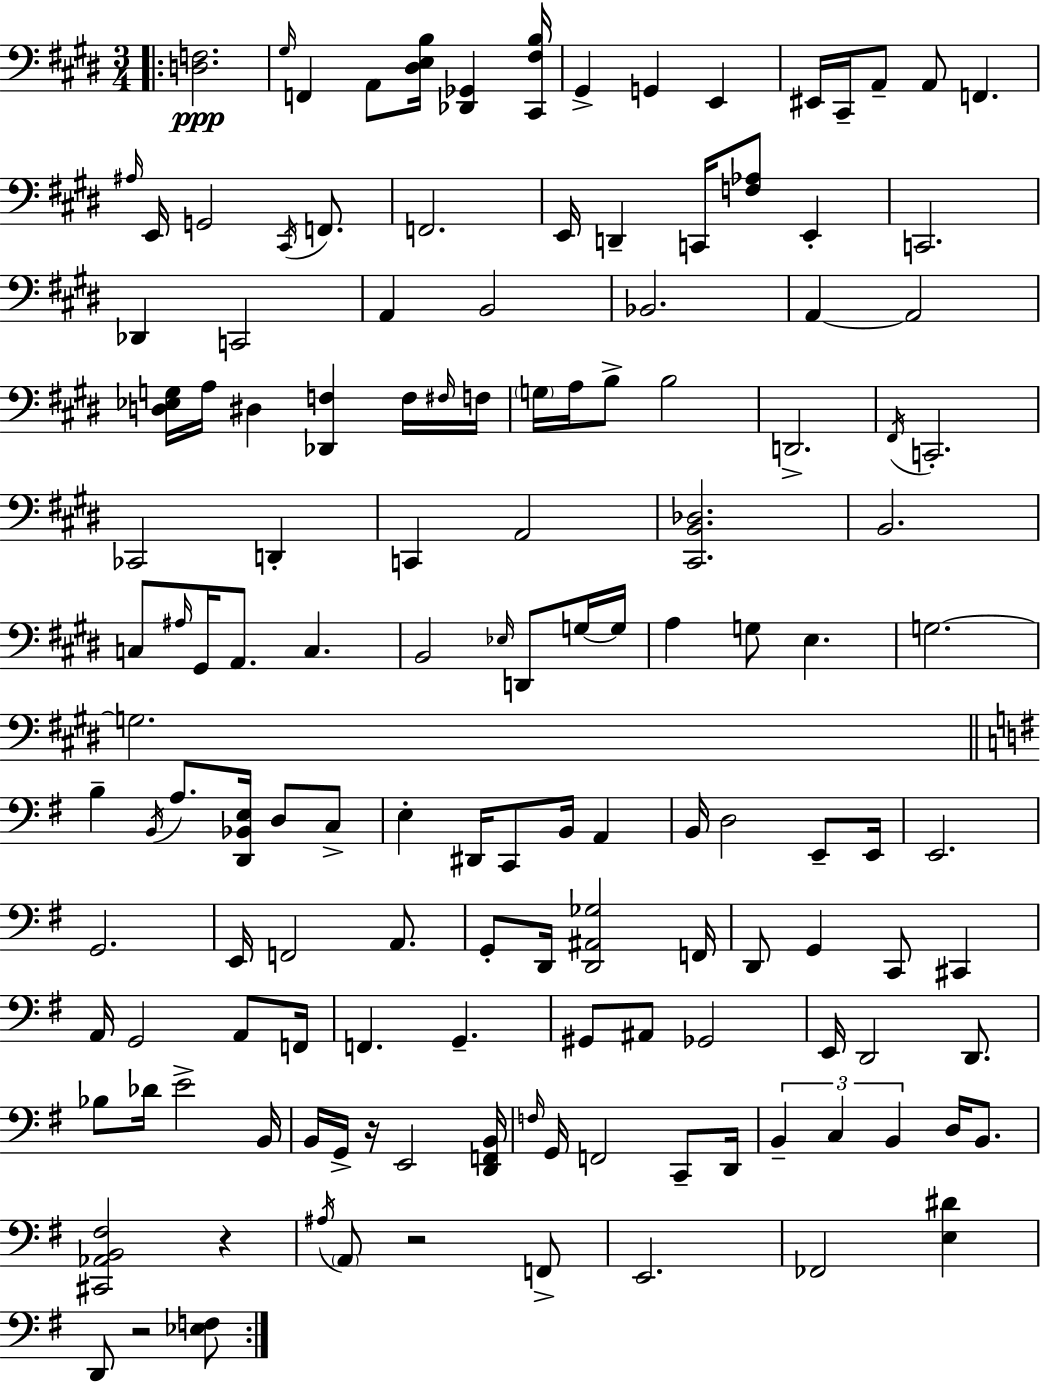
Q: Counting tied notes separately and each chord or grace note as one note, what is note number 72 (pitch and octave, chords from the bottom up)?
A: A3